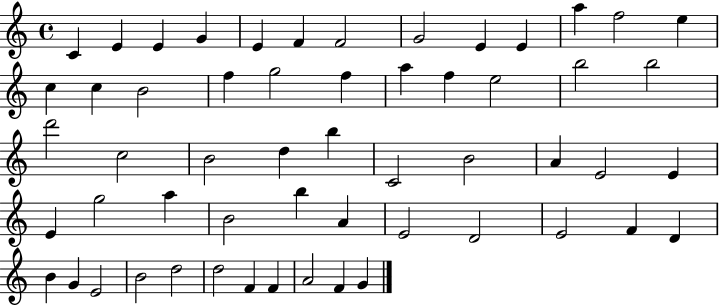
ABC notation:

X:1
T:
M:C
L:1/8
K:C
C2 E2 E2 G2 | E2 F2 F4 | G4 E2 E2 | a2 f4 e2 |
c2 c2 B4 | f2 g4 f2 | a2 f2 e4 | b4 b4 |
d'4 c4 | B4 d2 b2 | C4 B4 | A2 E4 E2 |
E2 g4 a2 | B4 b2 A2 | E4 D4 | E4 F2 D2 |
B2 G2 E4 | B4 d4 | d4 F2 F2 | A4 F2 G2 |]